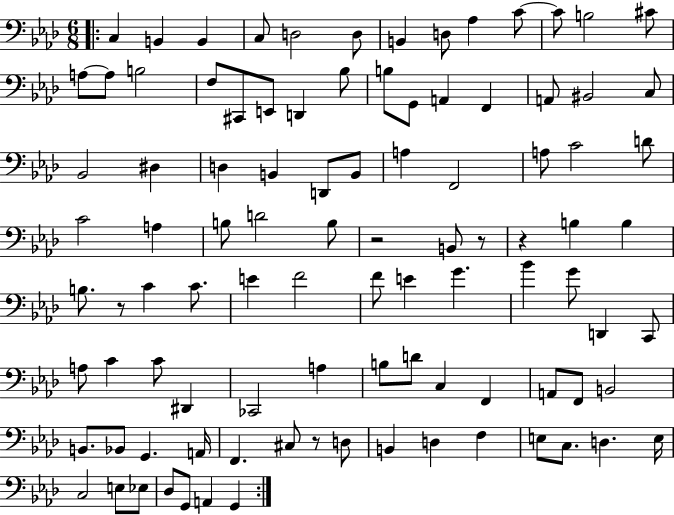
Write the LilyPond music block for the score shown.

{
  \clef bass
  \numericTimeSignature
  \time 6/8
  \key aes \major
  \repeat volta 2 { \bar ".|:" c4 b,4 b,4 | c8 d2 d8 | b,4 d8 aes4 c'8~ | c'8 b2 cis'8 | \break a8~ a8 b2 | f8 cis,8 e,8 d,4 bes8 | b8 g,8 a,4 f,4 | a,8 bis,2 c8 | \break bes,2 dis4 | d4 b,4 d,8 b,8 | a4 f,2 | a8 c'2 d'8 | \break c'2 a4 | b8 d'2 b8 | r2 b,8 r8 | r4 b4 b4 | \break b8. r8 c'4 c'8. | e'4 f'2 | f'8 e'4 g'4. | bes'4 g'8 d,4 c,8 | \break a8 c'4 c'8 dis,4 | ces,2 a4 | b8 d'8 c4 f,4 | a,8 f,8 b,2 | \break b,8. bes,8 g,4. a,16 | f,4. cis8 r8 d8 | b,4 d4 f4 | e8 c8. d4. e16 | \break c2 e8 ees8 | des8 g,8 a,4 g,4 | }
}